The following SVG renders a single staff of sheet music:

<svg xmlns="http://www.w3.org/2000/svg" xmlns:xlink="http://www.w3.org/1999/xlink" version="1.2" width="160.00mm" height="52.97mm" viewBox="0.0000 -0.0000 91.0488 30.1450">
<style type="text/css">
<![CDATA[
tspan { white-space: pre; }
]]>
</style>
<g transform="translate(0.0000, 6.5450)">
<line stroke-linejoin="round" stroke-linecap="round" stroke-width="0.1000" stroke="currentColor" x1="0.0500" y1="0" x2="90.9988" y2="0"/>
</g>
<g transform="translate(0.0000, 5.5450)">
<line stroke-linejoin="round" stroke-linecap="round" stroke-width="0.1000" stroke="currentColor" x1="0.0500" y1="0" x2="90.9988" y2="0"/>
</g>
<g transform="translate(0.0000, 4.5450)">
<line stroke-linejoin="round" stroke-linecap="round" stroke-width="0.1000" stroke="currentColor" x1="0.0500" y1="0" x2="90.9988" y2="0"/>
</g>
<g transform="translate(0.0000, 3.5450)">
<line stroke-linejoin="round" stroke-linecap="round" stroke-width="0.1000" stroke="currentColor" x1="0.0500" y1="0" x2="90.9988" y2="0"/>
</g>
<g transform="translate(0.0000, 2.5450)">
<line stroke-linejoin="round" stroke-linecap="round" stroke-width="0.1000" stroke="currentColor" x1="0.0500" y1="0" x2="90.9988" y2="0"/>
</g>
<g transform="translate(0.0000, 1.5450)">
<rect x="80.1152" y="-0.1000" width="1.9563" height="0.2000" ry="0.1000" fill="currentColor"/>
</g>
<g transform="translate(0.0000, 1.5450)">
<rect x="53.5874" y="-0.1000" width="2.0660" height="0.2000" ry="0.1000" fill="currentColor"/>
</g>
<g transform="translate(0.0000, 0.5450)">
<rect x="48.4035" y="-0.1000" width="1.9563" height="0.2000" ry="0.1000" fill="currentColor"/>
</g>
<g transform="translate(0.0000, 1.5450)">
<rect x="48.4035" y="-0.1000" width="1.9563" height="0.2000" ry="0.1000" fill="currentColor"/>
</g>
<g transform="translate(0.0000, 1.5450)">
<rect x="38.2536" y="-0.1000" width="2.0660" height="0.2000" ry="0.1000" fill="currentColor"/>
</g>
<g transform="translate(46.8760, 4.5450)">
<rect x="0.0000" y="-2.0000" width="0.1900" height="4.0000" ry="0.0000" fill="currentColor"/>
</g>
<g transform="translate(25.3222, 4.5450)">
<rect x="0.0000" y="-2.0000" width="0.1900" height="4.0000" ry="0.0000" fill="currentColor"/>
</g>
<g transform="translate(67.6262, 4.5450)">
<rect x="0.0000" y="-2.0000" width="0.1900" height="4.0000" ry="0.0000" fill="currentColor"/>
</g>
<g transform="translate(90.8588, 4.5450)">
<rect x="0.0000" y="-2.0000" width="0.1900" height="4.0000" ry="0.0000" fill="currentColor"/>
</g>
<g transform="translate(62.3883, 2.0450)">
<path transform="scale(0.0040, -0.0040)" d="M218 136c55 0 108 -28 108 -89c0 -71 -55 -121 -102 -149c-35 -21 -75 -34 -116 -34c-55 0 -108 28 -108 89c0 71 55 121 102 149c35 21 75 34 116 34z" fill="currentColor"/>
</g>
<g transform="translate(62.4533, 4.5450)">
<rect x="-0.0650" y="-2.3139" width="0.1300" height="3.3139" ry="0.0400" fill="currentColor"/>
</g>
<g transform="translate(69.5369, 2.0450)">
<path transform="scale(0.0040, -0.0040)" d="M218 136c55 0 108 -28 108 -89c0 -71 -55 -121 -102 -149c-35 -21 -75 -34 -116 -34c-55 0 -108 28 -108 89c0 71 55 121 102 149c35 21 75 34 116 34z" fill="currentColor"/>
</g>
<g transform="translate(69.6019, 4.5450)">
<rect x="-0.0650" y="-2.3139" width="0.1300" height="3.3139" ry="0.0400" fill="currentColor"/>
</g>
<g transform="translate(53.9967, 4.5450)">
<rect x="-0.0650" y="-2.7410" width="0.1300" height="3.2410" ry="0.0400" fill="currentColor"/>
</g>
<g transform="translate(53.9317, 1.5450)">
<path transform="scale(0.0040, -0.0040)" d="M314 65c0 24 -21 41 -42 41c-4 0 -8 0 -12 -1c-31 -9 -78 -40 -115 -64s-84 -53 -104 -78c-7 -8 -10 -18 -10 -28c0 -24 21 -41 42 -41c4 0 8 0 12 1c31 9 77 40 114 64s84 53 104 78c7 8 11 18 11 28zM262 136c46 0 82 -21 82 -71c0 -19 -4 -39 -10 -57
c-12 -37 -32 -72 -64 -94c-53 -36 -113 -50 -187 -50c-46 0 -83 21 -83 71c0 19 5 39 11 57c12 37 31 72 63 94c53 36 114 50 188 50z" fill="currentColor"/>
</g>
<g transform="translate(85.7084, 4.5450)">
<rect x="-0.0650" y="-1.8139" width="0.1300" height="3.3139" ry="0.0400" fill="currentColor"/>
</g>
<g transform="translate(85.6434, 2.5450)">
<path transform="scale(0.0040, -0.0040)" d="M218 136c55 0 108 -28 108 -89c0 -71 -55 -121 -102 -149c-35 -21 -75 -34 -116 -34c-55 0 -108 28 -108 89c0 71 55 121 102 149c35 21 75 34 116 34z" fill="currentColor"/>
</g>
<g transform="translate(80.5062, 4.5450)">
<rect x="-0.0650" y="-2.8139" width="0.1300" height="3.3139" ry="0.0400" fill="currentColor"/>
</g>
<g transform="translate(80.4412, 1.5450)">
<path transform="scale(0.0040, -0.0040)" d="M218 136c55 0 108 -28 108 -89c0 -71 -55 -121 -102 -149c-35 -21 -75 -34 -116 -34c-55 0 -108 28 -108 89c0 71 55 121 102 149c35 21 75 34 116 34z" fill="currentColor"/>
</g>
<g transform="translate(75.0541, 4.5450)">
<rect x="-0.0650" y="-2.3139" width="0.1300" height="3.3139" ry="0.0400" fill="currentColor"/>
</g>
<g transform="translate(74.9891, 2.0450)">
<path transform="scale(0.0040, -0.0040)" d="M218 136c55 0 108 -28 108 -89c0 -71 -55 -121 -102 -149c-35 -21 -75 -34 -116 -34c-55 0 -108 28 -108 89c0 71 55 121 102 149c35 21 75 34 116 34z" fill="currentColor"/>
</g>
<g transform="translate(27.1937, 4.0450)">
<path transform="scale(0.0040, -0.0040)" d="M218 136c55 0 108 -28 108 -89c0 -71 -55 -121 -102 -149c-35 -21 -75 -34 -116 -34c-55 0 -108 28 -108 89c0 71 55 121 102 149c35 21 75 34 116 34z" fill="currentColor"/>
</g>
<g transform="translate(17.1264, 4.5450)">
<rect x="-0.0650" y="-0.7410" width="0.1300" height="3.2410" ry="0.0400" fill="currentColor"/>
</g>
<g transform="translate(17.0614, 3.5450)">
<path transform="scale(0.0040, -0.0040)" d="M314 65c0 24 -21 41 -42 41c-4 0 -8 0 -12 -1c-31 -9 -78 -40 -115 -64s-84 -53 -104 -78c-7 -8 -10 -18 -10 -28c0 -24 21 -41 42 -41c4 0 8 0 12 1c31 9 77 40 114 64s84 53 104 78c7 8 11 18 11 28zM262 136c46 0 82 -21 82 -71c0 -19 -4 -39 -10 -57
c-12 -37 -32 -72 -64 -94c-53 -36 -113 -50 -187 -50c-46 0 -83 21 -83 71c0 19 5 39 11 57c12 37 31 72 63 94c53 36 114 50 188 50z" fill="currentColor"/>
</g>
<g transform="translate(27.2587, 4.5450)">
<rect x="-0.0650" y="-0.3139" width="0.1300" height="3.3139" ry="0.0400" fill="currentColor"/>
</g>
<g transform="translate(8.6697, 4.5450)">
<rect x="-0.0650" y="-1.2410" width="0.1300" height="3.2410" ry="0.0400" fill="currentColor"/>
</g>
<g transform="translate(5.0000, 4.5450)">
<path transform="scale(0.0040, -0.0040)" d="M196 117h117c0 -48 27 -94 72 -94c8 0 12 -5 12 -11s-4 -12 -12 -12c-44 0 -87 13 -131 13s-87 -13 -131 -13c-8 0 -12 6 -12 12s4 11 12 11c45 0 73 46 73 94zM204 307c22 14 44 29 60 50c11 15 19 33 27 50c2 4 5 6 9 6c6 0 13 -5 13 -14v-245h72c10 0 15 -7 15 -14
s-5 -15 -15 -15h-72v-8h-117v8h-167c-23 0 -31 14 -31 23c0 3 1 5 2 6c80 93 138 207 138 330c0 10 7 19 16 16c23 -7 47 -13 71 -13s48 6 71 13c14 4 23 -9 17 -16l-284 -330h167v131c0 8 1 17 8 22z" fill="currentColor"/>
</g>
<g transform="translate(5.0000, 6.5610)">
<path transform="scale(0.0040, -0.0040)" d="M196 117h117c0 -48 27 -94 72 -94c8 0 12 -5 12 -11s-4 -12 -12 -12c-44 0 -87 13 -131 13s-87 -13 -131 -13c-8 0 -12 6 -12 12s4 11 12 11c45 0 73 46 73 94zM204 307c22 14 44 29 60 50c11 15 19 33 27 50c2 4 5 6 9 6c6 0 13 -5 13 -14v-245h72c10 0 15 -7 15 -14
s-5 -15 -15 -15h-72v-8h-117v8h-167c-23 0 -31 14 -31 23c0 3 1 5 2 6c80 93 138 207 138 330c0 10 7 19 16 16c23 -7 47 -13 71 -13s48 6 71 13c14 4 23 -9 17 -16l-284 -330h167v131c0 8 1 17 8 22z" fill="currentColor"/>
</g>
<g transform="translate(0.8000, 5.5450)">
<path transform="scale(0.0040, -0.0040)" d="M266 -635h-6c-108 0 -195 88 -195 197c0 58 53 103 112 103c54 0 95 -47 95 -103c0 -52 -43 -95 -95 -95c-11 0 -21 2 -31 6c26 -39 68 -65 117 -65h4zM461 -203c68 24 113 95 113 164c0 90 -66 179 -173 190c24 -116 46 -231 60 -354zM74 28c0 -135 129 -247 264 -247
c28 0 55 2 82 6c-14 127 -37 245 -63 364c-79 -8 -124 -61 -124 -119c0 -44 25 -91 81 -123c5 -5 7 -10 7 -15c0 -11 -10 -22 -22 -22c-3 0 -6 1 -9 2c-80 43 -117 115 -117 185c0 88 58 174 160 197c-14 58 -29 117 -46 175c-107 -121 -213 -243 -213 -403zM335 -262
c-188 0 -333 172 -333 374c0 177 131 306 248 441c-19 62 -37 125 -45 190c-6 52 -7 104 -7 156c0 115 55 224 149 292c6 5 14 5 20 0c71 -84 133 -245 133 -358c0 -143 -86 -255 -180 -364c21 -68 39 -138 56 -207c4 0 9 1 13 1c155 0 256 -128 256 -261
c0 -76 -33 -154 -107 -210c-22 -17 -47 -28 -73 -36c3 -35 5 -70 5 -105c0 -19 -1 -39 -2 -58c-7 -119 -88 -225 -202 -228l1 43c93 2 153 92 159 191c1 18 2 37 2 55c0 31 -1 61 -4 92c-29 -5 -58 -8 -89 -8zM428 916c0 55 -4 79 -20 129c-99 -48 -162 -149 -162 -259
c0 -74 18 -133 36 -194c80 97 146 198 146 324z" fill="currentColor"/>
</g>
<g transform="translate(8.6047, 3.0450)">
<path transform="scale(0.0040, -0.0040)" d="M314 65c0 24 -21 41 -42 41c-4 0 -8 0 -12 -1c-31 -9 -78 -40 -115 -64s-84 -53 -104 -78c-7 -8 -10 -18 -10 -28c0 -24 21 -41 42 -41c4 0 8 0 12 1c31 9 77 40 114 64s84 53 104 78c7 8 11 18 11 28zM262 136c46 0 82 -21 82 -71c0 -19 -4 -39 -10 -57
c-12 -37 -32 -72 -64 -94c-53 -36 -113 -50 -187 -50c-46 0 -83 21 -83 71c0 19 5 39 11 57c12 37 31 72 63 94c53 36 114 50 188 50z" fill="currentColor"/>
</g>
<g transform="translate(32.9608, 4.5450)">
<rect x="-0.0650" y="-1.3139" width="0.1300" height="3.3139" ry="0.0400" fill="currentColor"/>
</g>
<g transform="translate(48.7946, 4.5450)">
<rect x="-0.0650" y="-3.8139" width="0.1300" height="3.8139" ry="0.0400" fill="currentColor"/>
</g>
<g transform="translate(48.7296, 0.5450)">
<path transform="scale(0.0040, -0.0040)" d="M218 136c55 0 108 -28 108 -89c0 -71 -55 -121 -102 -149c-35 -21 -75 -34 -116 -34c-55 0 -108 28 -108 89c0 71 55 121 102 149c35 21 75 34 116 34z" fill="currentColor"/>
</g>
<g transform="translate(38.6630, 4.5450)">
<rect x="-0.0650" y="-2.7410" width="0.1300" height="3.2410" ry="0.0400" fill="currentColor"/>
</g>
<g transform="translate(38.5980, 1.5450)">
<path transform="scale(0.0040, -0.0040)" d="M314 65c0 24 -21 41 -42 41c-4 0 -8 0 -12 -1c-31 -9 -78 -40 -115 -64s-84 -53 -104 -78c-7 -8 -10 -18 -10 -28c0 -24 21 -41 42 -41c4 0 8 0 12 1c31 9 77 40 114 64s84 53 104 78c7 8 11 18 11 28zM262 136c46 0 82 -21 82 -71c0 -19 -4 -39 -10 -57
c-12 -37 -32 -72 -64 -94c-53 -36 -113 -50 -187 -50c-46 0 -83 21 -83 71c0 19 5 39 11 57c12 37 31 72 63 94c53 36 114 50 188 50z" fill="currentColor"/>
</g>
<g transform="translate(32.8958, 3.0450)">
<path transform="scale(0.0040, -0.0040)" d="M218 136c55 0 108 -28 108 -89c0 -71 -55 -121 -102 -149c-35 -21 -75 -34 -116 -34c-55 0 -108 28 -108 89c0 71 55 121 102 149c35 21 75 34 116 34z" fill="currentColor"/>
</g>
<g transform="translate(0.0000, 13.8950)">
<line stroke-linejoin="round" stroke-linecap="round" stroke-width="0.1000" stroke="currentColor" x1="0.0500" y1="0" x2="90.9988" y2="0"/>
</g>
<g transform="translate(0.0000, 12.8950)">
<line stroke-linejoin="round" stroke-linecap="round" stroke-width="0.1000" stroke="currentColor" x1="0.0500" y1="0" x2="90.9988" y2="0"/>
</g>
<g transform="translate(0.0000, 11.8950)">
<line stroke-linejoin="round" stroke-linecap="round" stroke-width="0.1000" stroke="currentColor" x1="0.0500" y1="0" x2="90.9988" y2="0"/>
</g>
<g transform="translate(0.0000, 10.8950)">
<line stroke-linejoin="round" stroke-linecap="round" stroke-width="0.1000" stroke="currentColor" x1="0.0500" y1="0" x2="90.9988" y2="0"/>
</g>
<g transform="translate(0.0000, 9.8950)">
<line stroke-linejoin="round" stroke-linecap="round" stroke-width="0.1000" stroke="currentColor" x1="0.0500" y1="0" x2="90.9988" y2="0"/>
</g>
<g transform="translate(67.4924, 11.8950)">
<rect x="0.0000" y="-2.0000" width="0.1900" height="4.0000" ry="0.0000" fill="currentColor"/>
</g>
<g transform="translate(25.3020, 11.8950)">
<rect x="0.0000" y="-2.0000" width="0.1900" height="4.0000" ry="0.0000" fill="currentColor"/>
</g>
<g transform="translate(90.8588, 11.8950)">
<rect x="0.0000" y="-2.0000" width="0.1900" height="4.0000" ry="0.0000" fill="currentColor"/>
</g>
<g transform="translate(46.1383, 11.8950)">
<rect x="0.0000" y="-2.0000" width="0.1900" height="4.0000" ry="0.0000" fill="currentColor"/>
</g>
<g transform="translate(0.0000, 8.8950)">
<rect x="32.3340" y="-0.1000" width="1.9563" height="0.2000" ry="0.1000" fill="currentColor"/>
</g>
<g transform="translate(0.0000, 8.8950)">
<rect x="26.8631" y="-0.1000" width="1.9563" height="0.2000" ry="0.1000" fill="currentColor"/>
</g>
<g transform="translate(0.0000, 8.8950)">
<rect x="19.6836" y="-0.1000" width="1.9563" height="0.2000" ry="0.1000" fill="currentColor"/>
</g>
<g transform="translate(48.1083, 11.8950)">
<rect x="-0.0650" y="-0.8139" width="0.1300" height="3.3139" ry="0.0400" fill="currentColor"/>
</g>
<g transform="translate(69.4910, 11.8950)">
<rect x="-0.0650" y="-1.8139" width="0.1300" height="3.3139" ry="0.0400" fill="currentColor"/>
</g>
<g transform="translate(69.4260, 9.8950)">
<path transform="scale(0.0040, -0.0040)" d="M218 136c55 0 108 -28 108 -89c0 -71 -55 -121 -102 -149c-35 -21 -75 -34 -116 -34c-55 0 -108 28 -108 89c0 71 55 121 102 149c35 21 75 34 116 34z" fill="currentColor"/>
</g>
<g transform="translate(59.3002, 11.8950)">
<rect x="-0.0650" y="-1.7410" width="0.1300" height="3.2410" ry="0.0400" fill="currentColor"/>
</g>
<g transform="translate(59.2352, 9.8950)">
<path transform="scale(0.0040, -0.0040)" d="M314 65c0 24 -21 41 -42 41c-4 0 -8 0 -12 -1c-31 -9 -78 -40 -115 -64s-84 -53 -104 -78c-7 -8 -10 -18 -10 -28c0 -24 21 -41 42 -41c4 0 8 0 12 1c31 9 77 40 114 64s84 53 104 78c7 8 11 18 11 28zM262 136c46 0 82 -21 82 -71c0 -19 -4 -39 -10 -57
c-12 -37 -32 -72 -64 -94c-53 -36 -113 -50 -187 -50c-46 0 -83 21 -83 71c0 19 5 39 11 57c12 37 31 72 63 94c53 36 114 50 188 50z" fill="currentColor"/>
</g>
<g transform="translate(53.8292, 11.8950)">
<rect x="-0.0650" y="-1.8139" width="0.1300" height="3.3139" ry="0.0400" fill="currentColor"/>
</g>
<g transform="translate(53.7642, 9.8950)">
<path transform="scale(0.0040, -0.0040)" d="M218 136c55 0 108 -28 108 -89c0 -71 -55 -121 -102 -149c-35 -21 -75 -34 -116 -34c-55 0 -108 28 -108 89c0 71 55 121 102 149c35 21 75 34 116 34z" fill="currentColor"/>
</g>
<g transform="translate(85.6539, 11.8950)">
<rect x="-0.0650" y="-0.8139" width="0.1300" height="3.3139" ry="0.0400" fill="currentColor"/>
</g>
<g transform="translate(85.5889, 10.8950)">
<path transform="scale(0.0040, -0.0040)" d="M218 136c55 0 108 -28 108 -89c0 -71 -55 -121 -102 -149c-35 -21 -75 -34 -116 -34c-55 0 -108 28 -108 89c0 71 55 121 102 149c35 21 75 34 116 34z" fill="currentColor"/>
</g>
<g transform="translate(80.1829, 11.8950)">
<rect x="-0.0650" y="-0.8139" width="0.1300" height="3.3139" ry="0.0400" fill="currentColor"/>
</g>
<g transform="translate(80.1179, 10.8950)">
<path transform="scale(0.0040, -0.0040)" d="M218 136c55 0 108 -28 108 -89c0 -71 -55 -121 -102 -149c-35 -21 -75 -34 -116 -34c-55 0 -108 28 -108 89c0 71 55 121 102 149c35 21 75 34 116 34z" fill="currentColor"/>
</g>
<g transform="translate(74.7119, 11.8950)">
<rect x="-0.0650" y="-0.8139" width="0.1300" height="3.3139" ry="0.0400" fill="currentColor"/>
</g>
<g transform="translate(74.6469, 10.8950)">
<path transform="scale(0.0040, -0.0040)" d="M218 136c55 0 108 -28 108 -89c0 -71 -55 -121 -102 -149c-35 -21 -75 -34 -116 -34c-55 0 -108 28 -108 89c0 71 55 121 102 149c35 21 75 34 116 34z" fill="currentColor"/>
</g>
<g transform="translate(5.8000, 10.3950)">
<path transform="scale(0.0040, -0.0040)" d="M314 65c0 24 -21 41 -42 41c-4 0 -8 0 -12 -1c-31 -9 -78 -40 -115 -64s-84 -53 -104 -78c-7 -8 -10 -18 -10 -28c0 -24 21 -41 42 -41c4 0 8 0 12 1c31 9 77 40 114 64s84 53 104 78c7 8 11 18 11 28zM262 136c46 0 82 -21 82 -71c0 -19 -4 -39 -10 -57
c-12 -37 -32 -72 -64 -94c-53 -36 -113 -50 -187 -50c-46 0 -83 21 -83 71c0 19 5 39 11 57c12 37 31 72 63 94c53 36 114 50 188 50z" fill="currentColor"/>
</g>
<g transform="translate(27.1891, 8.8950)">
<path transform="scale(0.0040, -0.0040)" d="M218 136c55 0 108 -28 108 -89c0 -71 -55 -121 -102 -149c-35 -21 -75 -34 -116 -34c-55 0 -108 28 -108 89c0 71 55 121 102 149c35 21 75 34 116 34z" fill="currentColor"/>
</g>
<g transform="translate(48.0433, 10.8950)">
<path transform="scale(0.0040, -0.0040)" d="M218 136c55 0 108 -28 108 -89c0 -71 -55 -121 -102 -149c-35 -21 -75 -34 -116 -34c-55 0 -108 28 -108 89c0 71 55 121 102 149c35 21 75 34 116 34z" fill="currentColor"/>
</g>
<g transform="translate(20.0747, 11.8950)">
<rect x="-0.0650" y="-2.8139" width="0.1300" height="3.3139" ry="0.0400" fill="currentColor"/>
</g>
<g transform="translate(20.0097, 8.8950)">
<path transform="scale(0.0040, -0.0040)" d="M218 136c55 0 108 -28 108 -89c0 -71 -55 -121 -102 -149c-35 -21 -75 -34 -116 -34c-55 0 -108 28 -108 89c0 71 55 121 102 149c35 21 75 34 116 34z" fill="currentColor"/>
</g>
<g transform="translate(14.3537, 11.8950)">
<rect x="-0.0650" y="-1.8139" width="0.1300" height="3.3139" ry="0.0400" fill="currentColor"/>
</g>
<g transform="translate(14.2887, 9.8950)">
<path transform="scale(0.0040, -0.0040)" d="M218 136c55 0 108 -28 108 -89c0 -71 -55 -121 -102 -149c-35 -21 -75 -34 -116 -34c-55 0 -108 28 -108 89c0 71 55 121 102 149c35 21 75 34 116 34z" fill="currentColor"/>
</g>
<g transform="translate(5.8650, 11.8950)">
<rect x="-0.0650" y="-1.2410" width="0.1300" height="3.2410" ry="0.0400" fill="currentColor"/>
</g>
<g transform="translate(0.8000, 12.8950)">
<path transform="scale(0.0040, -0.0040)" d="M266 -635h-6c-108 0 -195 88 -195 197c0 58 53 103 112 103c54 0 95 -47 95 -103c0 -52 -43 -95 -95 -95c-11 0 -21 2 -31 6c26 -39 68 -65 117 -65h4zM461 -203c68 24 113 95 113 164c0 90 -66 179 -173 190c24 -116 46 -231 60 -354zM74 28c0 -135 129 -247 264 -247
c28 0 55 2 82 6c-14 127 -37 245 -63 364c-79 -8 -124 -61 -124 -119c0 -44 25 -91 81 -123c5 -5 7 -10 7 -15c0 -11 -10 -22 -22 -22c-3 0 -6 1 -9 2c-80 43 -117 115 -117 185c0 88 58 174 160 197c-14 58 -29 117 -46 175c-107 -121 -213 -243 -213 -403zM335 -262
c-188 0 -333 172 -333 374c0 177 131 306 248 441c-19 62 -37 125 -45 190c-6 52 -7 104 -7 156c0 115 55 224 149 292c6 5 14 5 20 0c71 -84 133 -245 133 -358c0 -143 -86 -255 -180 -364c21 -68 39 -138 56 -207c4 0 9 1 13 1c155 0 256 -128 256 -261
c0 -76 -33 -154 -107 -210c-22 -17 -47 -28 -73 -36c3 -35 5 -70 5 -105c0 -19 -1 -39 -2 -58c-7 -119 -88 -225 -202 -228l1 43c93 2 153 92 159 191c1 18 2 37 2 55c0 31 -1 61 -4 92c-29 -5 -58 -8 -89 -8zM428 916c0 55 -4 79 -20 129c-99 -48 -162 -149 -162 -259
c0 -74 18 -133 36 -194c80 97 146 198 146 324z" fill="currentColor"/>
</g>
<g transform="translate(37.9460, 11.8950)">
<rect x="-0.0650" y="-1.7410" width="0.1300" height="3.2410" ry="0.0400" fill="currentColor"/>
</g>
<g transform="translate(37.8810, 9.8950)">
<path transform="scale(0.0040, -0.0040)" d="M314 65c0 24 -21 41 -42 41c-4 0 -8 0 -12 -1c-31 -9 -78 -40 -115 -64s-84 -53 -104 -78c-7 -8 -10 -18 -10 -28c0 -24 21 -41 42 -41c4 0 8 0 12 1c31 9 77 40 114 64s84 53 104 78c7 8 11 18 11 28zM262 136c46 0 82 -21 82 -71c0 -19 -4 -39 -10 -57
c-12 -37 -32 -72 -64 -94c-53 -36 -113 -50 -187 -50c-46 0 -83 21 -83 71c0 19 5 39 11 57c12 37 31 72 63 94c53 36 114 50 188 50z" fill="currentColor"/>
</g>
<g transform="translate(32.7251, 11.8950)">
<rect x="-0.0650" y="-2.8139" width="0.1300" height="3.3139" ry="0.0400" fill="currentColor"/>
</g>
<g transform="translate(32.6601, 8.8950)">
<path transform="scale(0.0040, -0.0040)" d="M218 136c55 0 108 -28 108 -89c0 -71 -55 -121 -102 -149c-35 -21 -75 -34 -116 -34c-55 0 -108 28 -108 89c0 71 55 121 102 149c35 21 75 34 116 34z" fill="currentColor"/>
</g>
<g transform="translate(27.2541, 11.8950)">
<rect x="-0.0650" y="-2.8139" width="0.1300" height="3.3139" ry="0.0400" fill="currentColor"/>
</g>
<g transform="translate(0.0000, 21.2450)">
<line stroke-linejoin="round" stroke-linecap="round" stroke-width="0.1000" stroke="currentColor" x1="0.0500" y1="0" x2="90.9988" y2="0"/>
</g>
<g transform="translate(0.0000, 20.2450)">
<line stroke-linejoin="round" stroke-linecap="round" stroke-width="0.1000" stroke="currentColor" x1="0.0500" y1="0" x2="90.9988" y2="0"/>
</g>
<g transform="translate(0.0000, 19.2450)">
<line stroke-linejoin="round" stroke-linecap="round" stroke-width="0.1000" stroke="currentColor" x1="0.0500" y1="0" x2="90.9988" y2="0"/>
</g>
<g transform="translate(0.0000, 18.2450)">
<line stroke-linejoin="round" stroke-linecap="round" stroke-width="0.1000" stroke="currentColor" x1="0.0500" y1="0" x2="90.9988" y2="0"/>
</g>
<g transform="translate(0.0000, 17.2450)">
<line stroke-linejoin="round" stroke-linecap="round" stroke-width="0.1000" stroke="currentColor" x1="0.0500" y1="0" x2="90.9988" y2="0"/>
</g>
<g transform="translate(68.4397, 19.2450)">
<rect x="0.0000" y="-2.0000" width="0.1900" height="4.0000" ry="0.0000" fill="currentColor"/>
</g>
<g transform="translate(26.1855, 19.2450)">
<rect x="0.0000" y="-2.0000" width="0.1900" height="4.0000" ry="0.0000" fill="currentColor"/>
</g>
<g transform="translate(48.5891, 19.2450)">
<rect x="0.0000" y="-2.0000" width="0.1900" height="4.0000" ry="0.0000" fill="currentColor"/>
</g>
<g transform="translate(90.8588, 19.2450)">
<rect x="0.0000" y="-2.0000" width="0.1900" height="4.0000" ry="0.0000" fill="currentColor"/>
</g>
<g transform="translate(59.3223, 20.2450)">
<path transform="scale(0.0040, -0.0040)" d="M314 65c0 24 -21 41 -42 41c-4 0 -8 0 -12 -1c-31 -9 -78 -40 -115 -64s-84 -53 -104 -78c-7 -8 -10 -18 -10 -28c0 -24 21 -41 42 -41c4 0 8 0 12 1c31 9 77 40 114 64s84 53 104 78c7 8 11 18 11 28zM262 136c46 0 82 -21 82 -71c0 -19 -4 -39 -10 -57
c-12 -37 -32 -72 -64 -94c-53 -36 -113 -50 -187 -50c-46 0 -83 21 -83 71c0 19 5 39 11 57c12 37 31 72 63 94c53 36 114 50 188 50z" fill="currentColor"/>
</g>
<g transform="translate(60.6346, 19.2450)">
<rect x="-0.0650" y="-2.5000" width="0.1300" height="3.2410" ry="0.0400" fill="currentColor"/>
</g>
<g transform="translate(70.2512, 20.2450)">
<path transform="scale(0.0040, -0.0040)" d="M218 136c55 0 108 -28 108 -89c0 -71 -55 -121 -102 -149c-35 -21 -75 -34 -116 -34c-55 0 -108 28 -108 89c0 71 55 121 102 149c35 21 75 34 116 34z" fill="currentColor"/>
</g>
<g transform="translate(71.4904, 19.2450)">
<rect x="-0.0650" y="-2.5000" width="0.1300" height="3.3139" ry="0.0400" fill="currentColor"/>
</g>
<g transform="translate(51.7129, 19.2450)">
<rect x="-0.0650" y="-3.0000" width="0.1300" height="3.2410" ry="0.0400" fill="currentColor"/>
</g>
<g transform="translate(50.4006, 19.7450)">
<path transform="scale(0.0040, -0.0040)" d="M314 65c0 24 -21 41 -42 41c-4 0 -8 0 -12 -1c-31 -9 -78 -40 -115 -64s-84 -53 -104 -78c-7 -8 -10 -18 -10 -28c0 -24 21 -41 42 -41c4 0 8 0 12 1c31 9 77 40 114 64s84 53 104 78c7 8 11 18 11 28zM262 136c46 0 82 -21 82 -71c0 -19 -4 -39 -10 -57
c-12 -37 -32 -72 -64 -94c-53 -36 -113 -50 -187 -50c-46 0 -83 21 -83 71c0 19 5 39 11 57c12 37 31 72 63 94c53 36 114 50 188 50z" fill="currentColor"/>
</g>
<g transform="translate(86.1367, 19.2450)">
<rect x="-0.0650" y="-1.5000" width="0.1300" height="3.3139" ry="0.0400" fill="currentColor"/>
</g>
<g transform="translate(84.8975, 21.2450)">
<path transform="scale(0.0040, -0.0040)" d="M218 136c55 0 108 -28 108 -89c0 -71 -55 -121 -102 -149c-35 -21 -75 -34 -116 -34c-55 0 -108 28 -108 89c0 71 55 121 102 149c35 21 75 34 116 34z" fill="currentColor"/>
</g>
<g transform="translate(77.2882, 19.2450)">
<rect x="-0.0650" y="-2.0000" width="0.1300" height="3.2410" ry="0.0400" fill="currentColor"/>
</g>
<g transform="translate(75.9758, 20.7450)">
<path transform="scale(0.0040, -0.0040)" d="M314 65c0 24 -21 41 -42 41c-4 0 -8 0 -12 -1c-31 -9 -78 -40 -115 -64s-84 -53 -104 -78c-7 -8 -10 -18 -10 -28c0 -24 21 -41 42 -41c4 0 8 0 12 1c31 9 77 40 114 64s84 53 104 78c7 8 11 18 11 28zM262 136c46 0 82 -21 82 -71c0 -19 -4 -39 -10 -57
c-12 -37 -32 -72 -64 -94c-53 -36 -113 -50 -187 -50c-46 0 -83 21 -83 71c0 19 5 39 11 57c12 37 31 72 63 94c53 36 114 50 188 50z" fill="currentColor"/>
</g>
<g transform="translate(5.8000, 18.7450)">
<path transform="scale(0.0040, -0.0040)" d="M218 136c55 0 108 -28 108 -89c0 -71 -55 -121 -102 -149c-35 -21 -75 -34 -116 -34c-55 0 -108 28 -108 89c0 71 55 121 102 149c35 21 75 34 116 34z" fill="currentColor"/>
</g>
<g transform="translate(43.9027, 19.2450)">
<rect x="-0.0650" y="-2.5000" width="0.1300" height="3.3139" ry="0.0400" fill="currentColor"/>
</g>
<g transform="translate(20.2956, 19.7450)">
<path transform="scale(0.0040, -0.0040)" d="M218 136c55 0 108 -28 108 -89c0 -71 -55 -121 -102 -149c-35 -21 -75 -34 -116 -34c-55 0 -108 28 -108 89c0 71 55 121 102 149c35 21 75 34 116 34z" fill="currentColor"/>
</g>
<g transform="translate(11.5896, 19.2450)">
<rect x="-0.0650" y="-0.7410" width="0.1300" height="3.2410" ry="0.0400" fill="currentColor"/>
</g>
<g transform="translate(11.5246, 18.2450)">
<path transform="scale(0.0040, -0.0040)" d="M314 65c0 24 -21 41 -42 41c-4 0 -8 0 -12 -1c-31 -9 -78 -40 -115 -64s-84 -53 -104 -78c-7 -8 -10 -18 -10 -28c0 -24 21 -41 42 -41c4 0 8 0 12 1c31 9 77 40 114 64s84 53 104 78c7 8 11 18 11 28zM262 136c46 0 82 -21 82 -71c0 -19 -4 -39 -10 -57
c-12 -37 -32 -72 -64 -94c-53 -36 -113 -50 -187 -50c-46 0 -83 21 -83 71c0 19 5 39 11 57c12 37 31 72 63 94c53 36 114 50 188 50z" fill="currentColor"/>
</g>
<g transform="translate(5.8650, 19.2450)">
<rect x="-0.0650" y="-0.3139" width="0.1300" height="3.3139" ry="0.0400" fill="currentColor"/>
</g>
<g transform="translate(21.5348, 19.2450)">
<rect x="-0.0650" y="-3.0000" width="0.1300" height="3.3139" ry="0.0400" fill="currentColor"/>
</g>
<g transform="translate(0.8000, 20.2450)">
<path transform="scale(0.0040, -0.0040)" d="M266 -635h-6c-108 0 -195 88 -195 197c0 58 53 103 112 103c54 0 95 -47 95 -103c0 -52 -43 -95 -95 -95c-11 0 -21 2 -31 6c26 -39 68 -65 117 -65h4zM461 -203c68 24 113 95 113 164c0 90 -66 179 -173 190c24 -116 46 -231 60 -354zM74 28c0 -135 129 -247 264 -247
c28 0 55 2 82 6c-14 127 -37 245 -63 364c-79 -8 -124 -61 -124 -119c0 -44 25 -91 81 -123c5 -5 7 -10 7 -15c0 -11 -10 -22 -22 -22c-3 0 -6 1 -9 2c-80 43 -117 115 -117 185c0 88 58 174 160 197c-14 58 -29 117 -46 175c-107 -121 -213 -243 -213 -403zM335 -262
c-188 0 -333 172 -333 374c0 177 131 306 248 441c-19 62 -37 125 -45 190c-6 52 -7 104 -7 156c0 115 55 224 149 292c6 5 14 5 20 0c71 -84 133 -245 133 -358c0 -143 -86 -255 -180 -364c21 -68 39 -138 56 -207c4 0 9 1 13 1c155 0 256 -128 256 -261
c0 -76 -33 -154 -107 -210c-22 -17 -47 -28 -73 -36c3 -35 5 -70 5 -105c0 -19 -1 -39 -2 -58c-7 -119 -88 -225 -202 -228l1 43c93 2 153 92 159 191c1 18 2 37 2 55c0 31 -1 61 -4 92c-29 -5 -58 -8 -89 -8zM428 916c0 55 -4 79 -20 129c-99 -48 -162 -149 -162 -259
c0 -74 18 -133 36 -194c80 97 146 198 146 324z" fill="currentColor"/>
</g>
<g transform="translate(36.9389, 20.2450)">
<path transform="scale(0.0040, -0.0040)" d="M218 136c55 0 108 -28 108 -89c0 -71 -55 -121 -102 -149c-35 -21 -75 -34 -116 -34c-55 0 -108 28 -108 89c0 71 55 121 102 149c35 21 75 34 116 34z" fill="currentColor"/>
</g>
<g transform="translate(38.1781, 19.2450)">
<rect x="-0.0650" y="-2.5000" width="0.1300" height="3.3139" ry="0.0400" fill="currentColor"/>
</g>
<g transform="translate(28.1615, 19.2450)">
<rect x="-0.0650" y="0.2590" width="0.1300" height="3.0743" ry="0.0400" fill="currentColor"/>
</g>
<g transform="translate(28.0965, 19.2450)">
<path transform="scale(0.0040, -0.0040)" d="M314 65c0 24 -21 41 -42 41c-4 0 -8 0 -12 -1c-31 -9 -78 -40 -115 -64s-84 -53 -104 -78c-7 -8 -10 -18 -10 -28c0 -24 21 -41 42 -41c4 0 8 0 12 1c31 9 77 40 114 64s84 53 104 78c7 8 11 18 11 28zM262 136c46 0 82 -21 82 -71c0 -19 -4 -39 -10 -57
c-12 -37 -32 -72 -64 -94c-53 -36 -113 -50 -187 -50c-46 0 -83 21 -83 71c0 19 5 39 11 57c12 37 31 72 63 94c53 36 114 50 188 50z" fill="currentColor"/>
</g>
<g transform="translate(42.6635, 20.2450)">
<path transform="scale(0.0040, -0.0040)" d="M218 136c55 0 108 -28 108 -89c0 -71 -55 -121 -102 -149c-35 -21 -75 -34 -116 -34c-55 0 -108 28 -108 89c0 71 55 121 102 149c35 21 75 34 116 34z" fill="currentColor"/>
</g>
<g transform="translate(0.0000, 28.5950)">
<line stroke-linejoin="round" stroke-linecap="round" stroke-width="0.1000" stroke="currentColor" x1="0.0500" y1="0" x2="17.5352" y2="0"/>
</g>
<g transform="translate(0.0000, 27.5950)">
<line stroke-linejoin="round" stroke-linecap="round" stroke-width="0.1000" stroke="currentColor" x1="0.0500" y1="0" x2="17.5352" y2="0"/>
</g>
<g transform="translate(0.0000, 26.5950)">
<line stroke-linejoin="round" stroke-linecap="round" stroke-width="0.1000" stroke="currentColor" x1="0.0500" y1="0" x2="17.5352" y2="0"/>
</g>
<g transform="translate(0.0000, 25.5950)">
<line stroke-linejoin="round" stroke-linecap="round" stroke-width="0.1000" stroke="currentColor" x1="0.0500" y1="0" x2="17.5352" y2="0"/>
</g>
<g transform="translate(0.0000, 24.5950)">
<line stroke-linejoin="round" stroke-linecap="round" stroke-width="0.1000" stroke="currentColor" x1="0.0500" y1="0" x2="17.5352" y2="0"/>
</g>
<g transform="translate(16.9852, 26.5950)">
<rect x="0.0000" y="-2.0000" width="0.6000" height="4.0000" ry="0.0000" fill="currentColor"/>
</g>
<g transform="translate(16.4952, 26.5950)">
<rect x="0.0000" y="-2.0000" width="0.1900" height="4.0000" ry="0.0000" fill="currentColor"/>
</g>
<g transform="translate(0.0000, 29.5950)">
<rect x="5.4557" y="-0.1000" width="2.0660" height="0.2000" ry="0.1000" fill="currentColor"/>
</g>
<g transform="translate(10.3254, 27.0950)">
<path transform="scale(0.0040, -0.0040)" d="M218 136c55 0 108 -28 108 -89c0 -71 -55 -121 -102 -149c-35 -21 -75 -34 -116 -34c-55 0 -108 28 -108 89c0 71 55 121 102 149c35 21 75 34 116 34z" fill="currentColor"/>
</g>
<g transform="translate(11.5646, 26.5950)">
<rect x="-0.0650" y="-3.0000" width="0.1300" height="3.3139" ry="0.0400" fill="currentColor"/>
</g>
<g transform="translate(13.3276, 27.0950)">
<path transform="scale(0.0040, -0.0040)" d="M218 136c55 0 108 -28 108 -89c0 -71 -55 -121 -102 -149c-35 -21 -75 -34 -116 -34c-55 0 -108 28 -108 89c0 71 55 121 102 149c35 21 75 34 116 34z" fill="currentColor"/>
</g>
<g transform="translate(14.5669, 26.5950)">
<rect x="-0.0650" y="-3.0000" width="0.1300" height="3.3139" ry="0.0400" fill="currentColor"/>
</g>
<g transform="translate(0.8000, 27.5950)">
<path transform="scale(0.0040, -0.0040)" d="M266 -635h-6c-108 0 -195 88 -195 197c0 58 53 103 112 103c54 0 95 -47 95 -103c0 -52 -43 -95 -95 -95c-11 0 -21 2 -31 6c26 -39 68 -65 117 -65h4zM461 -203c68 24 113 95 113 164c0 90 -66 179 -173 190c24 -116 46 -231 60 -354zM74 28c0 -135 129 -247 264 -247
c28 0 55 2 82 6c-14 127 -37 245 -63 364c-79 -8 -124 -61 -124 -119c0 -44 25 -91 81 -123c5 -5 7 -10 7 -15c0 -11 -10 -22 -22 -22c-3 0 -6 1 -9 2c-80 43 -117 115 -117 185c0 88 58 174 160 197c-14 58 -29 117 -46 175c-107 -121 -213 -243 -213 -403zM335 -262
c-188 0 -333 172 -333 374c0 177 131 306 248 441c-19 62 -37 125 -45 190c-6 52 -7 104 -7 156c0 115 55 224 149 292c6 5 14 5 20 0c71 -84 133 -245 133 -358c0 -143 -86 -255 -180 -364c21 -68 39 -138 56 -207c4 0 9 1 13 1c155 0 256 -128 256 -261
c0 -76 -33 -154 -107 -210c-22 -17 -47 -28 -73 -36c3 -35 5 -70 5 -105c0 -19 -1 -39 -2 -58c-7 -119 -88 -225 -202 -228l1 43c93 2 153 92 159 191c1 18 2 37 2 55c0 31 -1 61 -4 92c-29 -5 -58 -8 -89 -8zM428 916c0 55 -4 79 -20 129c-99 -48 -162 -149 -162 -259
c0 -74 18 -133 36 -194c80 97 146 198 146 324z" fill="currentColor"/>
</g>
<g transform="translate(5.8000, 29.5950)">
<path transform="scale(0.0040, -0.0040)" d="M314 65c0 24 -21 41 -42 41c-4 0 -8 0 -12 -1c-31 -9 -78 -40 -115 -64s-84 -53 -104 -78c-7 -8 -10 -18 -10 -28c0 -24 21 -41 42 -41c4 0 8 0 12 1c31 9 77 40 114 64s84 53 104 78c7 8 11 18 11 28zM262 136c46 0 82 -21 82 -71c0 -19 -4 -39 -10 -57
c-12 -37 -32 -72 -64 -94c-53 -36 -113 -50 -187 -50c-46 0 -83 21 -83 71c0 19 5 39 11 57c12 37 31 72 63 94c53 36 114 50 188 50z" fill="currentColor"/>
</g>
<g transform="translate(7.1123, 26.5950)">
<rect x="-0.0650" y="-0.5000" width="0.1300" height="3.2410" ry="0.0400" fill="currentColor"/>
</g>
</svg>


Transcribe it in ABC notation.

X:1
T:
M:4/4
L:1/8
K:C
e4 d4 | c2 e2 a4 | c'2 a4 g2 | g2 g2 a2 f2 |
e4 f2 a2 | a2 a2 f4 | d2 f2 f4 | f2 d2 d2 d2 |
c2 d4 A2 | B4 G2 G2 | A4 G4 | G2 F4 E2 |
C4 A2 A2 |]